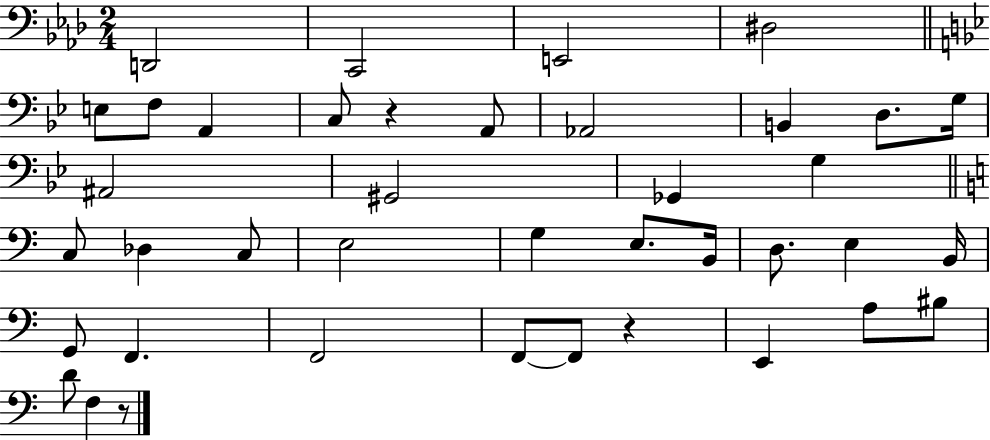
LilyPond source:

{
  \clef bass
  \numericTimeSignature
  \time 2/4
  \key aes \major
  d,2 | c,2 | e,2 | dis2 | \break \bar "||" \break \key bes \major e8 f8 a,4 | c8 r4 a,8 | aes,2 | b,4 d8. g16 | \break ais,2 | gis,2 | ges,4 g4 | \bar "||" \break \key c \major c8 des4 c8 | e2 | g4 e8. b,16 | d8. e4 b,16 | \break g,8 f,4. | f,2 | f,8~ f,8 r4 | e,4 a8 bis8 | \break d'8 f4 r8 | \bar "|."
}